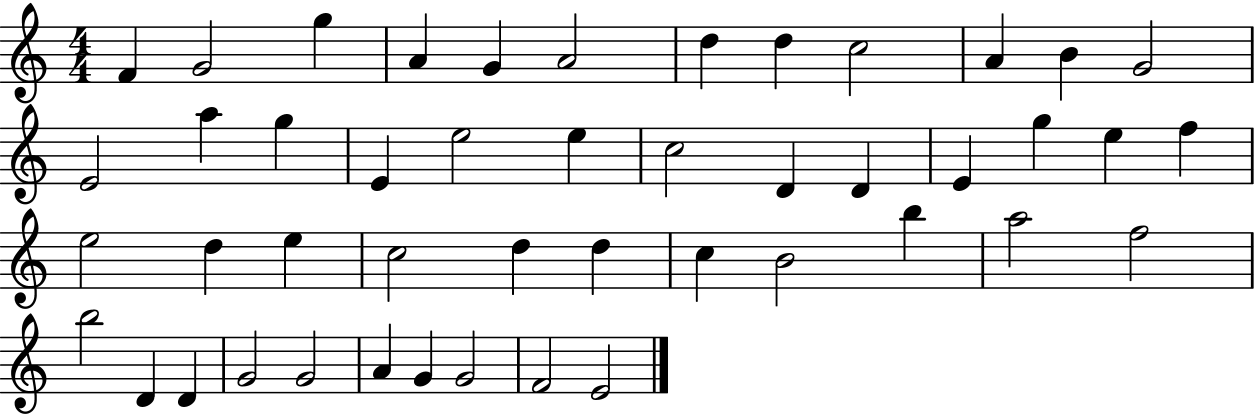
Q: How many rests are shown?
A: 0